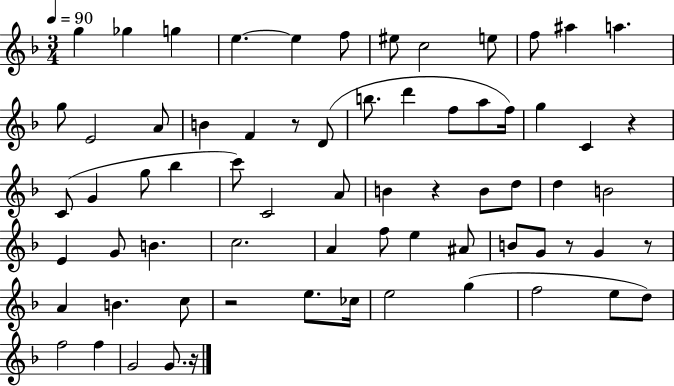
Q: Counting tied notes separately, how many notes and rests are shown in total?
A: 69